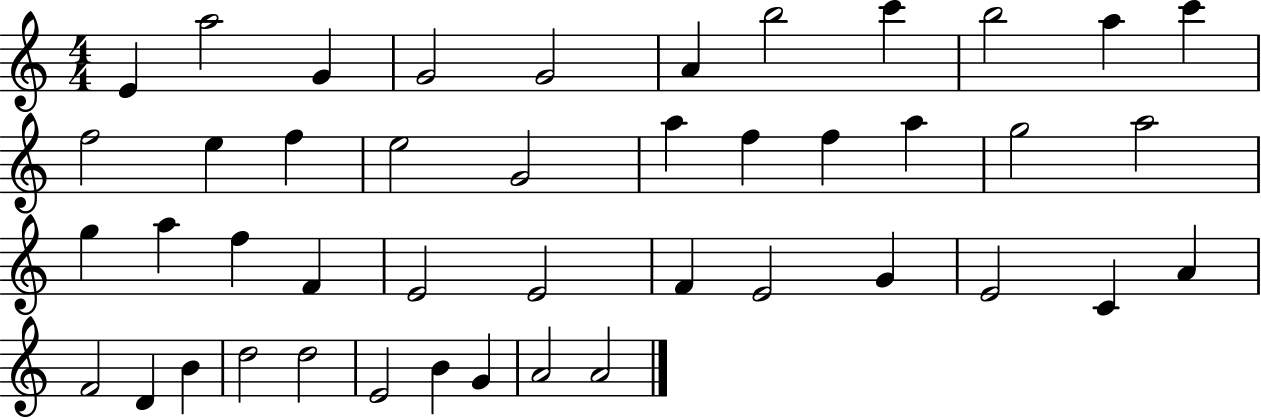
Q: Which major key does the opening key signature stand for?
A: C major